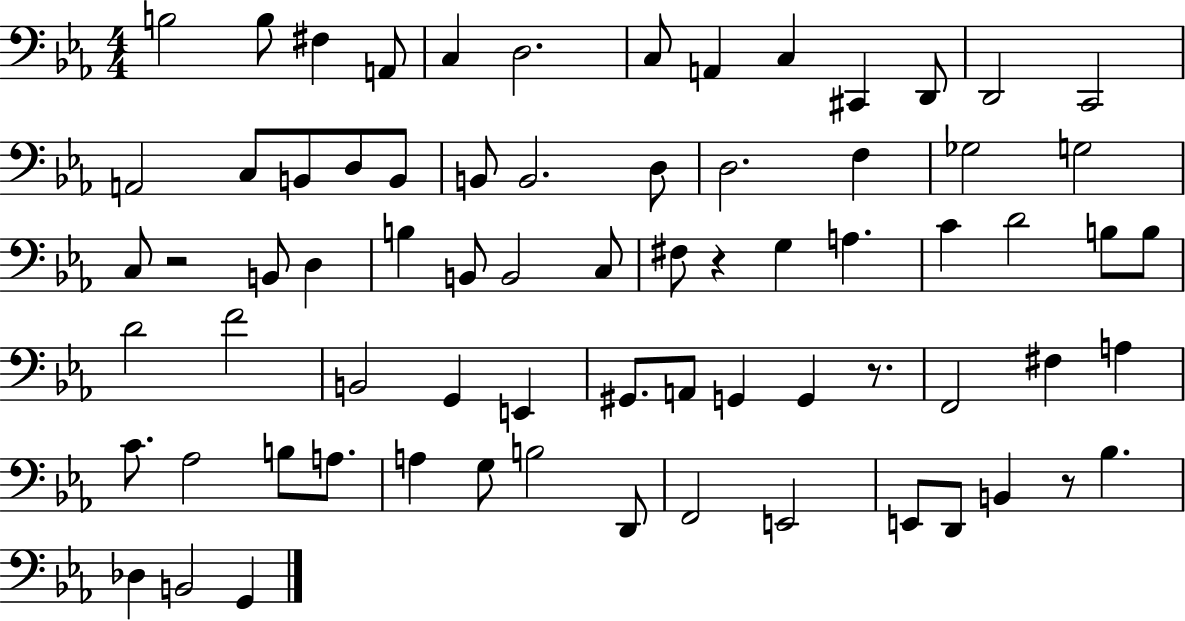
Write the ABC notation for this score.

X:1
T:
M:4/4
L:1/8
K:Eb clef=bass
=B,4 =B, ^F,2 =A,, | C,2 D,6 | C, =A,,2 C,2 ^C,,2 D,, | D,,4 C,,4 |
=A,,4 C, =B,, D, =B,, | =B,, =B,,6 D, | D,6 F,2 | _G,4 =G,4 |
C, z4 =B,, D,2 | =B,2 =B,, =B,,4 C, | ^F, z2 G,2 =A,3 | C2 D4 =B, =B, |
D4 F4 | =B,,4 G,,2 =E,,2 | ^G,,3/2 =A,, =G,,2 =G,,2 z3/2 | F,,4 ^F,2 =A,2 |
C3/2 A,4 =B, =A,3/2 | =A,2 G, =B,4 D,, | F,,4 =E,,4 | =E,, D,, =B,,2 z _B,3 |
_D,2 =B,,4 G,,2 |]